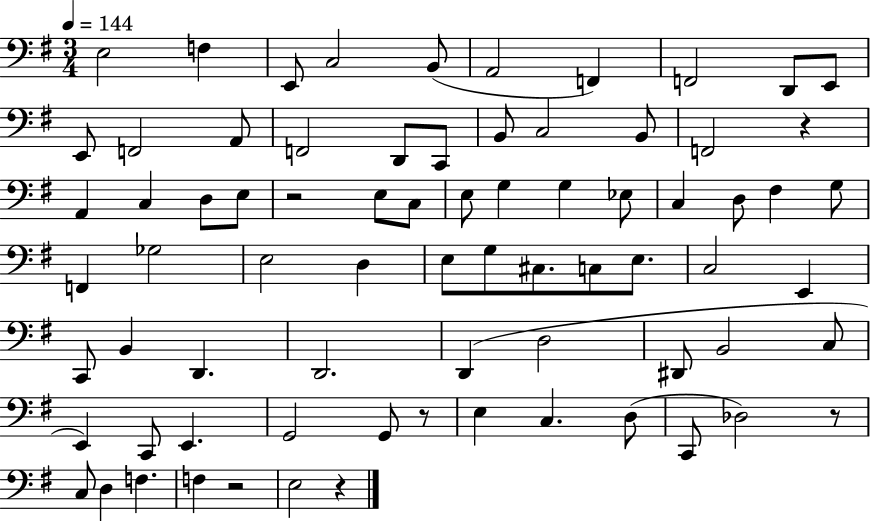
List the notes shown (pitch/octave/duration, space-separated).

E3/h F3/q E2/e C3/h B2/e A2/h F2/q F2/h D2/e E2/e E2/e F2/h A2/e F2/h D2/e C2/e B2/e C3/h B2/e F2/h R/q A2/q C3/q D3/e E3/e R/h E3/e C3/e E3/e G3/q G3/q Eb3/e C3/q D3/e F#3/q G3/e F2/q Gb3/h E3/h D3/q E3/e G3/e C#3/e. C3/e E3/e. C3/h E2/q C2/e B2/q D2/q. D2/h. D2/q D3/h D#2/e B2/h C3/e E2/q C2/e E2/q. G2/h G2/e R/e E3/q C3/q. D3/e C2/e Db3/h R/e C3/e D3/q F3/q. F3/q R/h E3/h R/q